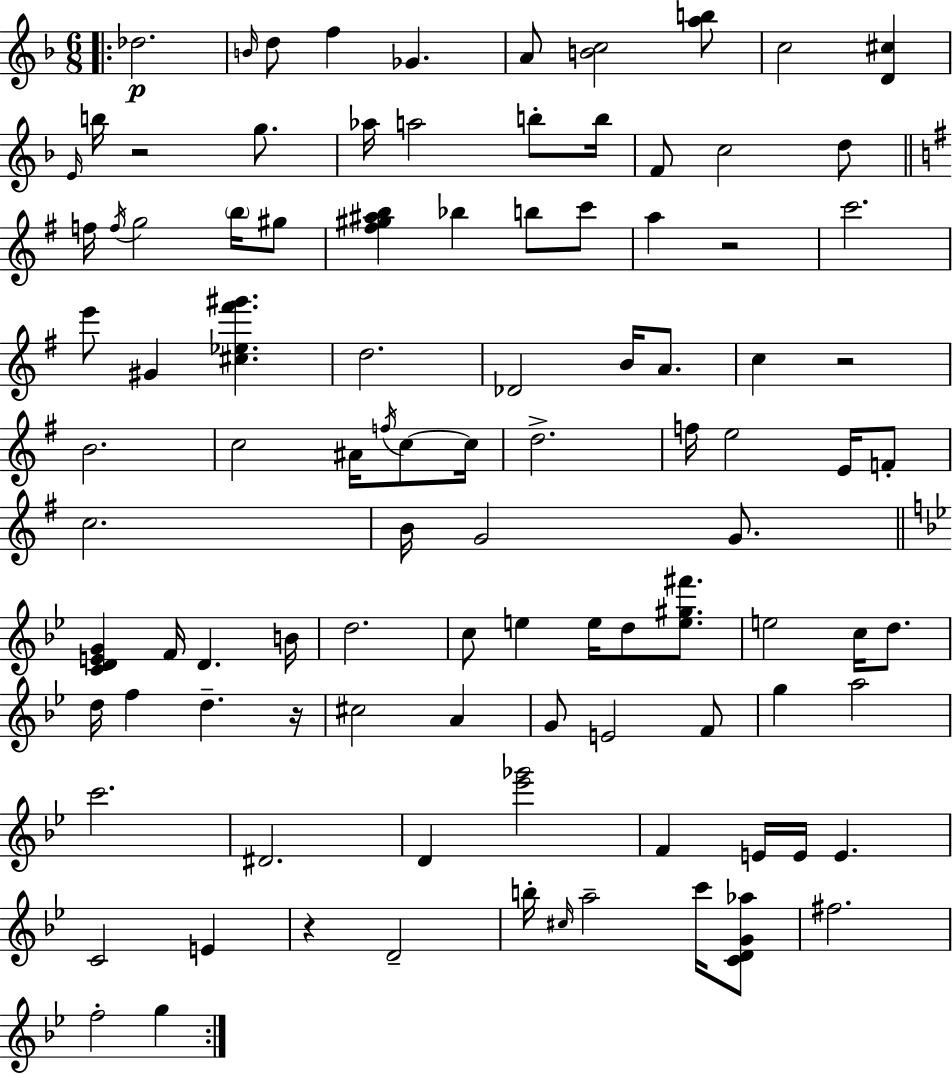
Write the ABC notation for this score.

X:1
T:
M:6/8
L:1/8
K:Dm
|: !p!_d6 | {=B/2} d f2 _G3 | A [=Bc]4 [a=b] | c4 [D^c]2 |
{E/2} =b/2 z4 g3/2 | _a/2 =a4 .=b =b/2 | F c4 d ||
K:Em
=f/2 {/=f/2} g4 b/2 ^g | [f^g^ab]2 _b2 =b c' | a2 z4 | c'6 |
e' ^G2 [^c_ef'^g']3 | d6 | _D4 B/2 A3/2 | c2 z4 |
B6 | c4 ^A/2 {/=f/2} c- c/2 | !accent!d6 | =f/2 e4 E/2 .=F |
c6 | B/2 G4 G3/2 ||
K:Bb
[CD=EG]2 F/2 D3 =B/2 | d6 | c =e2 =e/2 d [=e^g^f']3/2 | =e4 c/2 d3/2 |
d/2 f2 !tenuto!d3 z/2 | ^c4 A2 | G =E4 F | g2 a4 |
c'6 | ^D6 | D2 [e'_g']4 | F2 =E/2 =E/2 =E3 |
C4 =E2 | z2 !tenuto!D4 | .=b/2 {^c/2} !tenuto!a4 =c'/2 [=CDG_a] | ^f6 |
.f4 g2 :|